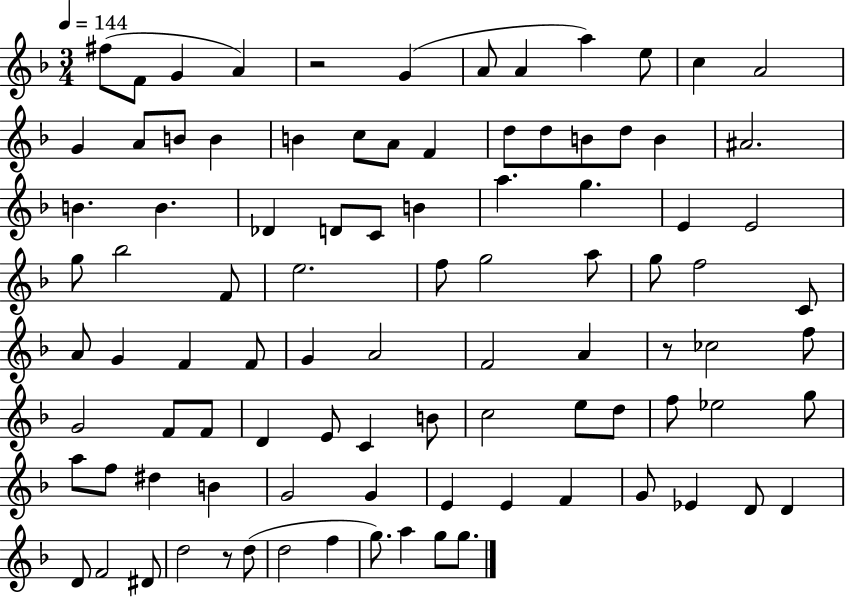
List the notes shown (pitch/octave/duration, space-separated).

F#5/e F4/e G4/q A4/q R/h G4/q A4/e A4/q A5/q E5/e C5/q A4/h G4/q A4/e B4/e B4/q B4/q C5/e A4/e F4/q D5/e D5/e B4/e D5/e B4/q A#4/h. B4/q. B4/q. Db4/q D4/e C4/e B4/q A5/q. G5/q. E4/q E4/h G5/e Bb5/h F4/e E5/h. F5/e G5/h A5/e G5/e F5/h C4/e A4/e G4/q F4/q F4/e G4/q A4/h F4/h A4/q R/e Cb5/h F5/e G4/h F4/e F4/e D4/q E4/e C4/q B4/e C5/h E5/e D5/e F5/e Eb5/h G5/e A5/e F5/e D#5/q B4/q G4/h G4/q E4/q E4/q F4/q G4/e Eb4/q D4/e D4/q D4/e F4/h D#4/e D5/h R/e D5/e D5/h F5/q G5/e. A5/q G5/e G5/e.